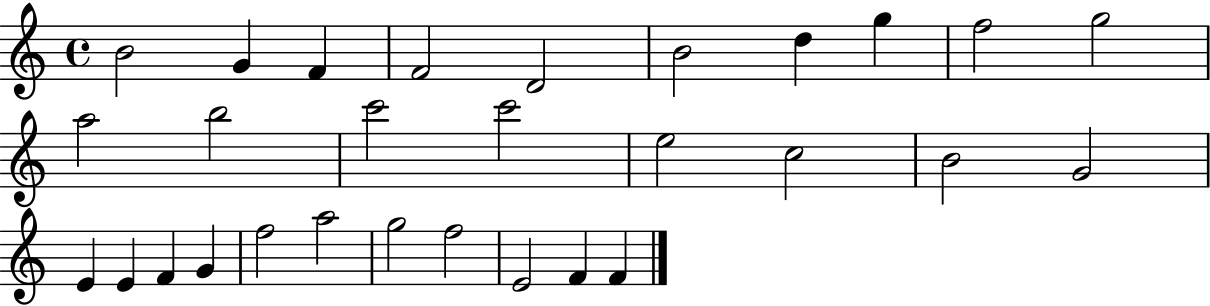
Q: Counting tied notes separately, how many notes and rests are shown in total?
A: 29